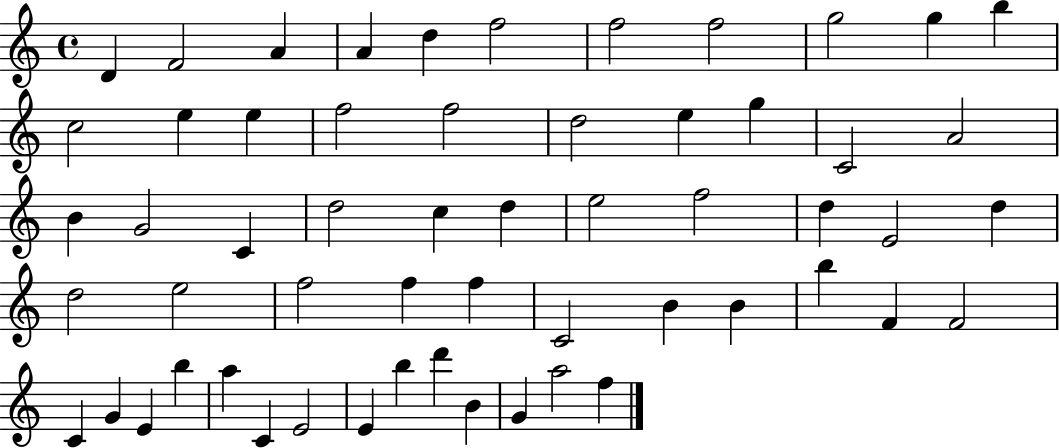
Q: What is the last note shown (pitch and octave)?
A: F5